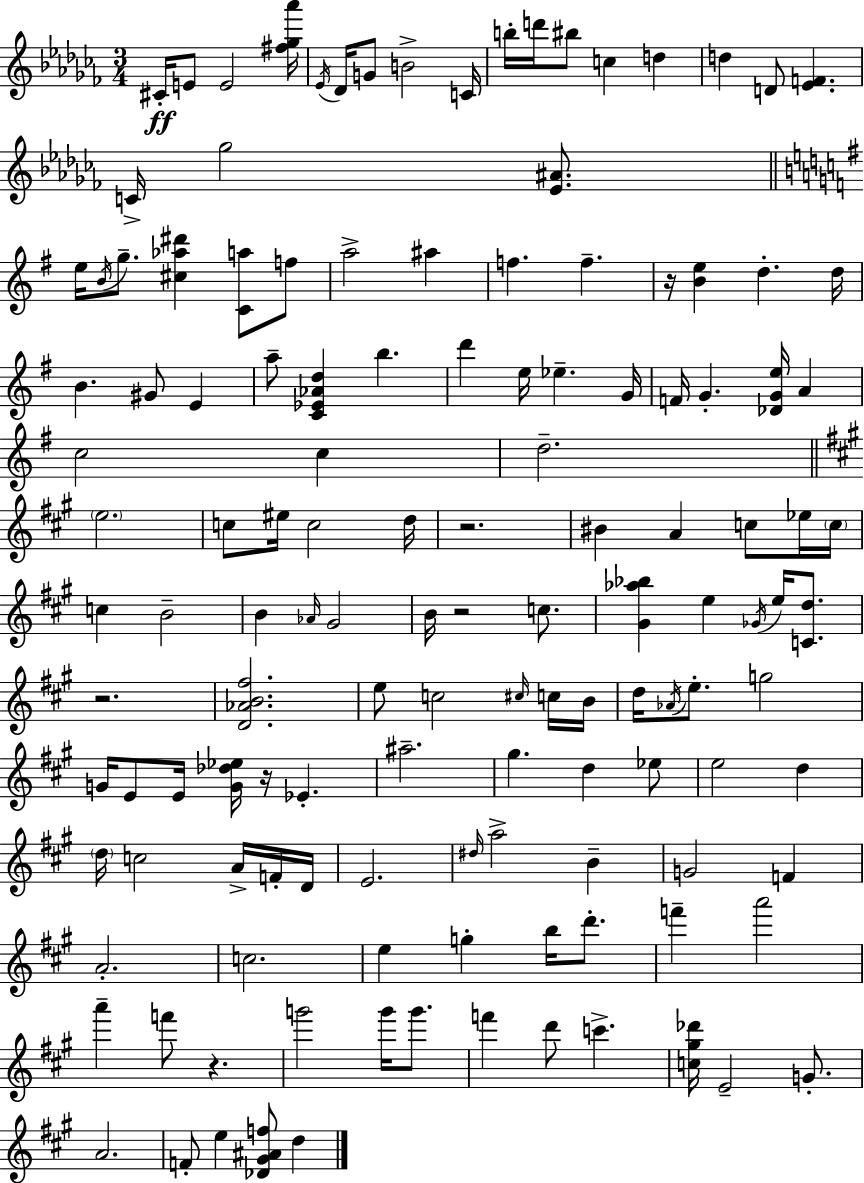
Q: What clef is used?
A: treble